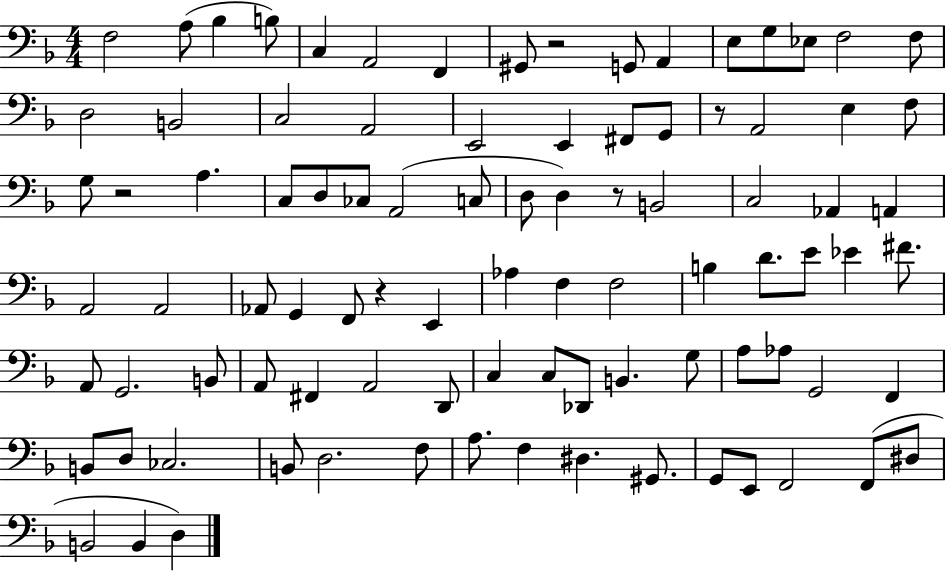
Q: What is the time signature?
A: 4/4